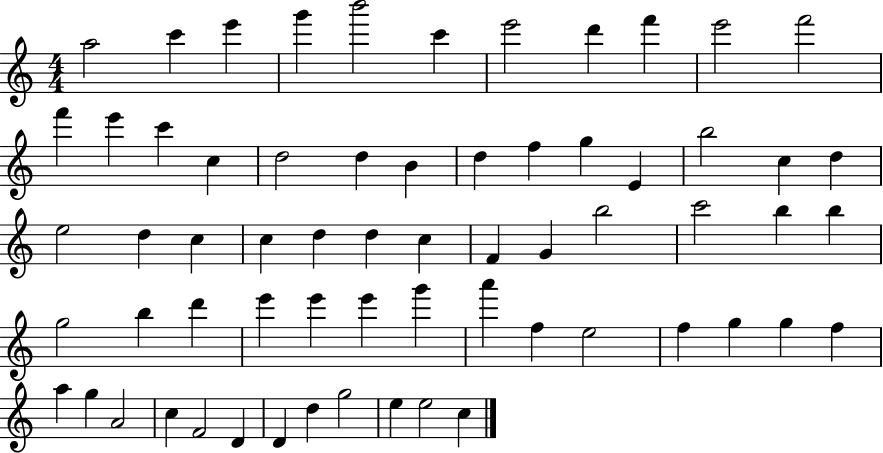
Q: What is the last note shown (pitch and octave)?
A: C5